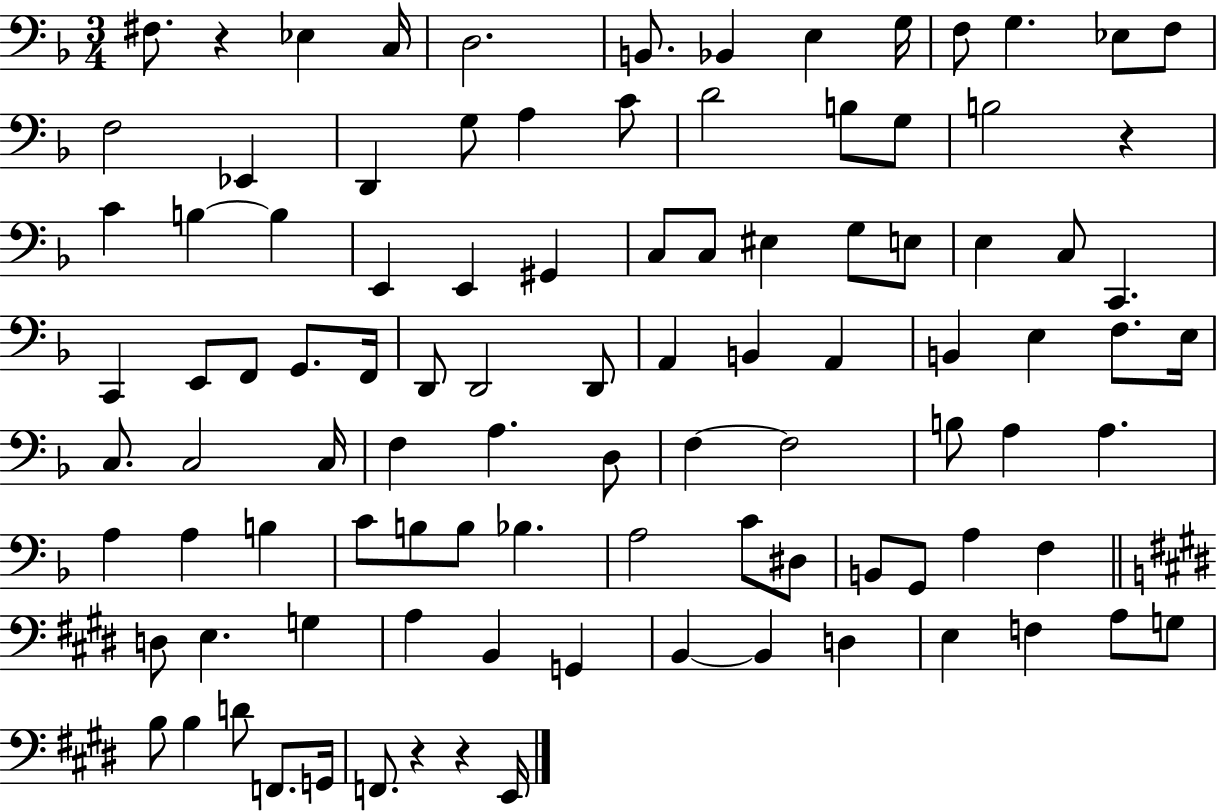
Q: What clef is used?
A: bass